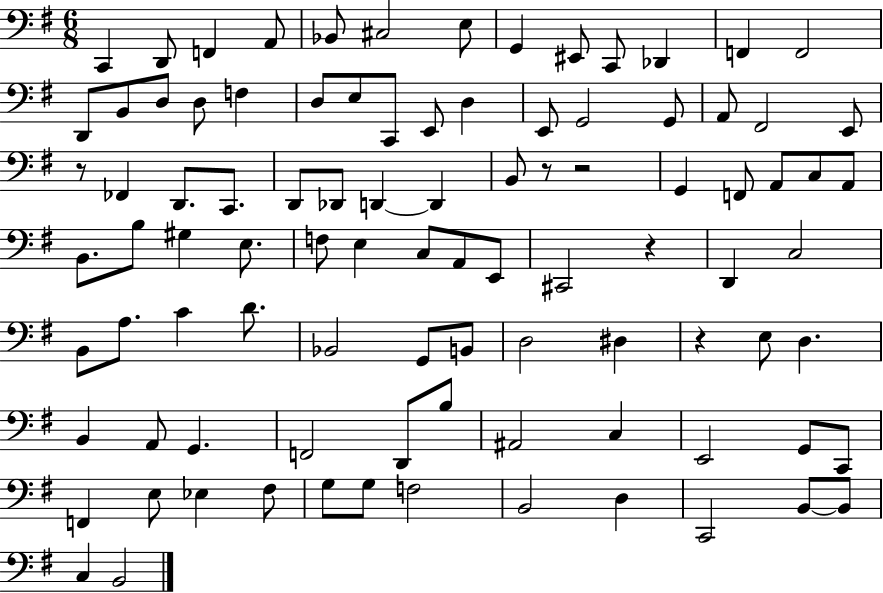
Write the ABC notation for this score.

X:1
T:
M:6/8
L:1/8
K:G clef=bass
C,,2 D,, =F,,2 A,, | _B,, ^C,4 E, | G,,2 ^E,, C,, _D,,2 | =F,,2 =F,,4 |
D,, B,, D, D, =F,2 | D, E, C,, E,, D,2 | E,, G,,4 G,, | A,, F,,4 E,, |
z _F,,2 D,,3/2 C,,3/2 | D,, _D,, =D,,2- =D,,2 | B,, z z4 | G,,2 =F,, A,, C, A,, |
B,,3/2 B, ^G,2 E,3/2 | =F, E,2 C, A,, E,, | ^C,,4 z2 | D,,2 C,4 |
B,, A,3/2 C2 D3/2 | _B,,4 G,, =B,, | D,4 ^D,2 | z2 E, D,3 |
B,,2 A,, G,,3 | =F,,4 D,, B, | ^A,,4 C,2 | E,,4 G,, C,, |
=F,,2 E, _E,2 ^F, | G, G, =F,4 | B,,4 D,2 | C,,4 B,,- B,, |
C,2 B,,4 |]